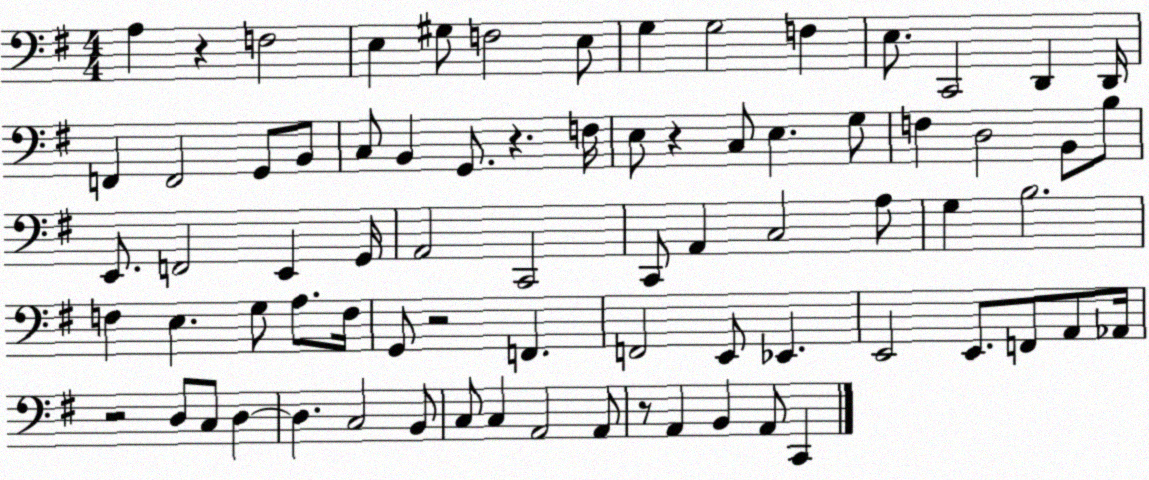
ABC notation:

X:1
T:
M:4/4
L:1/8
K:G clef=bass
A,2 z2 =F,4 | E,2 ^G, =F,4 E, | G,2 G,4 =F,2 | E,3/2 C,,4 D,,2 D,,/2 |
=F,,2 =F,,4 G,, B,, | C, B,,2 G,,3/2 z3 =F,/2 | E, z2 C, E,3 G, | =F,2 D,4 B,, B, |
E,,3/2 =F,,4 E,,2 G,,/2 | A,,4 C,,4 | C,, A,,2 C,4 A, | G,2 B,6 |
=F,2 E,3 G, A,3/2 =F,/2 | G,, z4 =F,,3 | =F,,4 E,, _E,,3 | E,,4 E,,3/2 =F,, A,, _A,,/2 |
z4 D, C, D,2- | D,3 C,4 B,, | C, C,2 A,,4 A,, | z A,,2 B,,2 A,, C,,2 |]